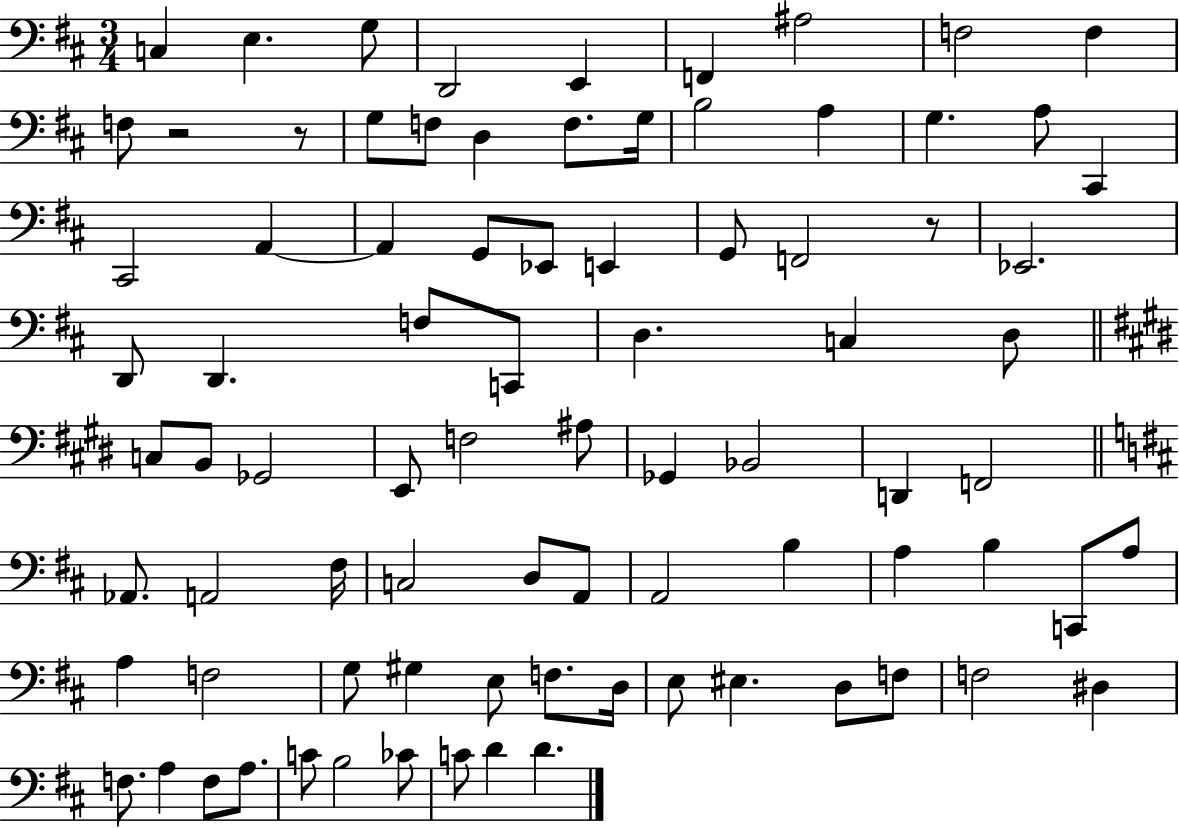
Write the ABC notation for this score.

X:1
T:
M:3/4
L:1/8
K:D clef=bass
=C,2 E,3 G, | D,,4 E,,2 | =F,,2 ^A,4 | =F,4 =F,2 |
=F, z4 z | G, =F, D,2 =F,3/2 G,/2 | B,4 A,2 | G,3 A, C,,2 |
C,,4 A,,2- | A,,2 G,, _E,, =E,,2 | G,, =F,,4 z | _E,,6 |
D,, D,,3 =F, =C,, | D,3 =C,2 D, ||
K:E clef=bass
=C, B,, _G,,4 | E,, =F,4 ^A, | _G,,2 _B,,4 | =D,,2 =F,,4 ||
K:Bm clef=bass
_A,,3/2 =A,,4 F,/2 | =C,4 D, A,, | A,,4 B,2 | A,2 B,2 =C,, A, |
A,2 =F,4 | G, ^G,2 E, =F,3/2 D,/2 | E, ^E,3 D, =F, | =F,4 ^D,2 |
=F,3/2 A,2 =F, A,3/2 | =C B,4 _C | =C D2 D3 |]